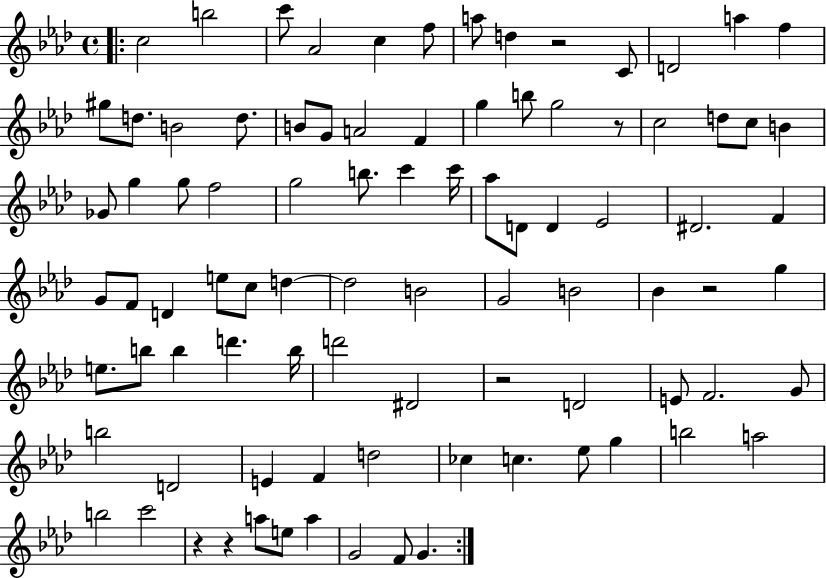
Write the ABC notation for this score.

X:1
T:
M:C
L:1/8
K:Ab
|: c4 =b4 | c' A4 c2 f | =a =d2 z4 C | =D4 =a2 f2 |
^g =d3/2 =B4 =d3/2 | =B G =A4 F2 | g2 =b g4 z | c4 =d c =B2 |
_G =g2 =g f4 | g4 =b3/2 c'2 c'/2 | a =D =D2 E4 | ^D6 F2 |
G F =D2 =e c =d2- | =d4 =B4 | G4 =B4 | B2 z4 g2 |
=e3/2 =b =b2 =d'3 =b/2 | =d'4 ^D4 | z4 =D4 | =E F6 G |
=b4 =D4 | =E2 F2 =d4 | _c2 =c3 e g2 | =b4 =a4 |
=b4 c'4 | z2 z2 =a =e =a2 | G4 F G3 :|